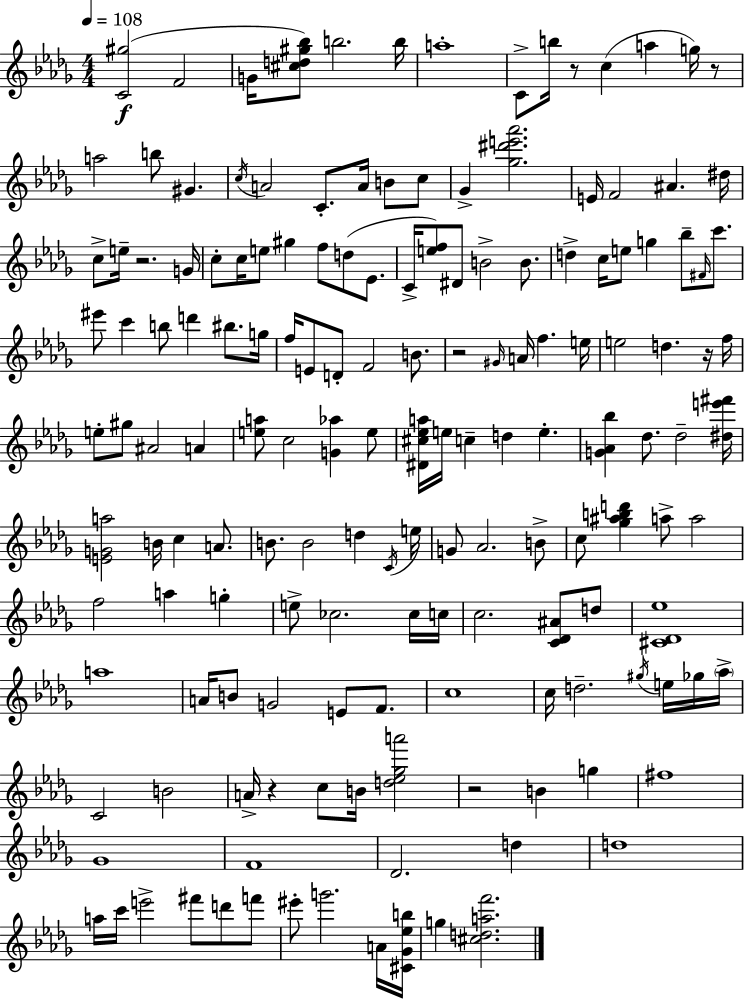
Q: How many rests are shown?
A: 7